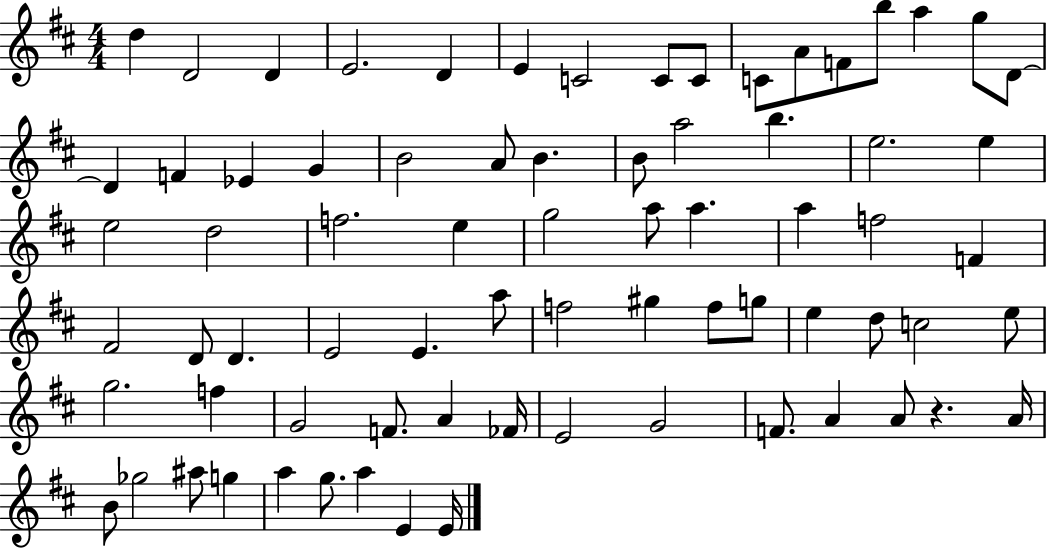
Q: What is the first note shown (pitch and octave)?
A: D5